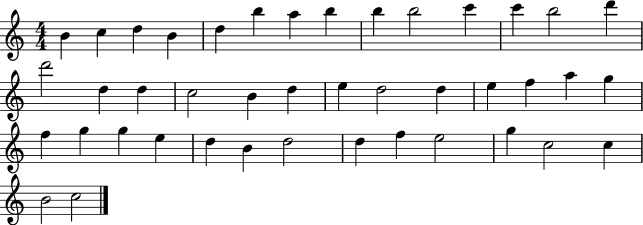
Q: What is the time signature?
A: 4/4